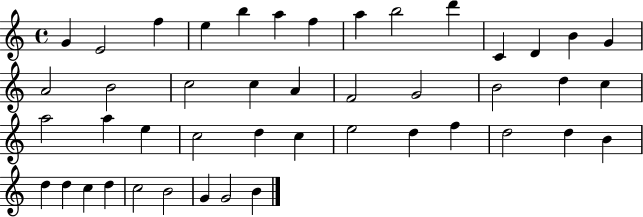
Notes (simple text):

G4/q E4/h F5/q E5/q B5/q A5/q F5/q A5/q B5/h D6/q C4/q D4/q B4/q G4/q A4/h B4/h C5/h C5/q A4/q F4/h G4/h B4/h D5/q C5/q A5/h A5/q E5/q C5/h D5/q C5/q E5/h D5/q F5/q D5/h D5/q B4/q D5/q D5/q C5/q D5/q C5/h B4/h G4/q G4/h B4/q